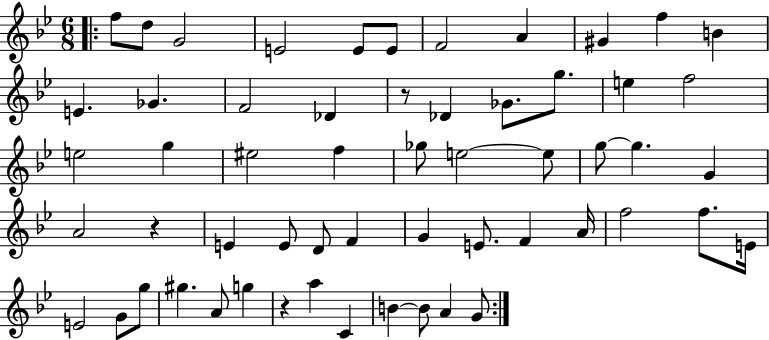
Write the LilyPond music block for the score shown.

{
  \clef treble
  \numericTimeSignature
  \time 6/8
  \key bes \major
  \repeat volta 2 { \bar ".|:" f''8 d''8 g'2 | e'2 e'8 e'8 | f'2 a'4 | gis'4 f''4 b'4 | \break e'4. ges'4. | f'2 des'4 | r8 des'4 ges'8. g''8. | e''4 f''2 | \break e''2 g''4 | eis''2 f''4 | ges''8 e''2~ e''8 | g''8~ g''4. g'4 | \break a'2 r4 | e'4 e'8 d'8 f'4 | g'4 e'8. f'4 a'16 | f''2 f''8. e'16 | \break e'2 g'8 g''8 | gis''4. a'8 g''4 | r4 a''4 c'4 | b'4~ b'8 a'4 g'8 | \break }
}